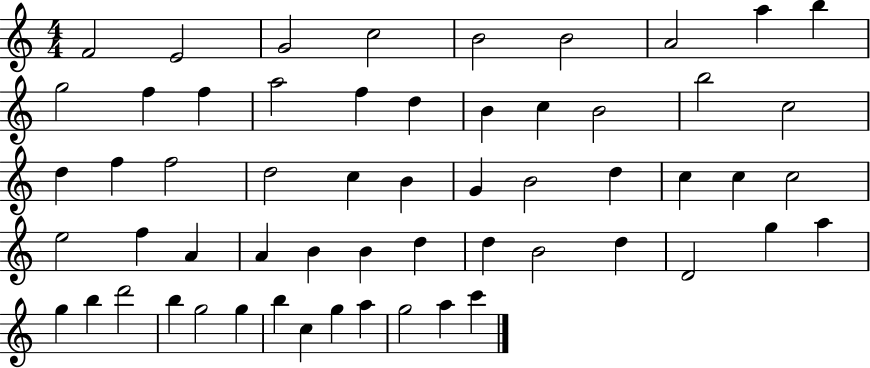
{
  \clef treble
  \numericTimeSignature
  \time 4/4
  \key c \major
  f'2 e'2 | g'2 c''2 | b'2 b'2 | a'2 a''4 b''4 | \break g''2 f''4 f''4 | a''2 f''4 d''4 | b'4 c''4 b'2 | b''2 c''2 | \break d''4 f''4 f''2 | d''2 c''4 b'4 | g'4 b'2 d''4 | c''4 c''4 c''2 | \break e''2 f''4 a'4 | a'4 b'4 b'4 d''4 | d''4 b'2 d''4 | d'2 g''4 a''4 | \break g''4 b''4 d'''2 | b''4 g''2 g''4 | b''4 c''4 g''4 a''4 | g''2 a''4 c'''4 | \break \bar "|."
}